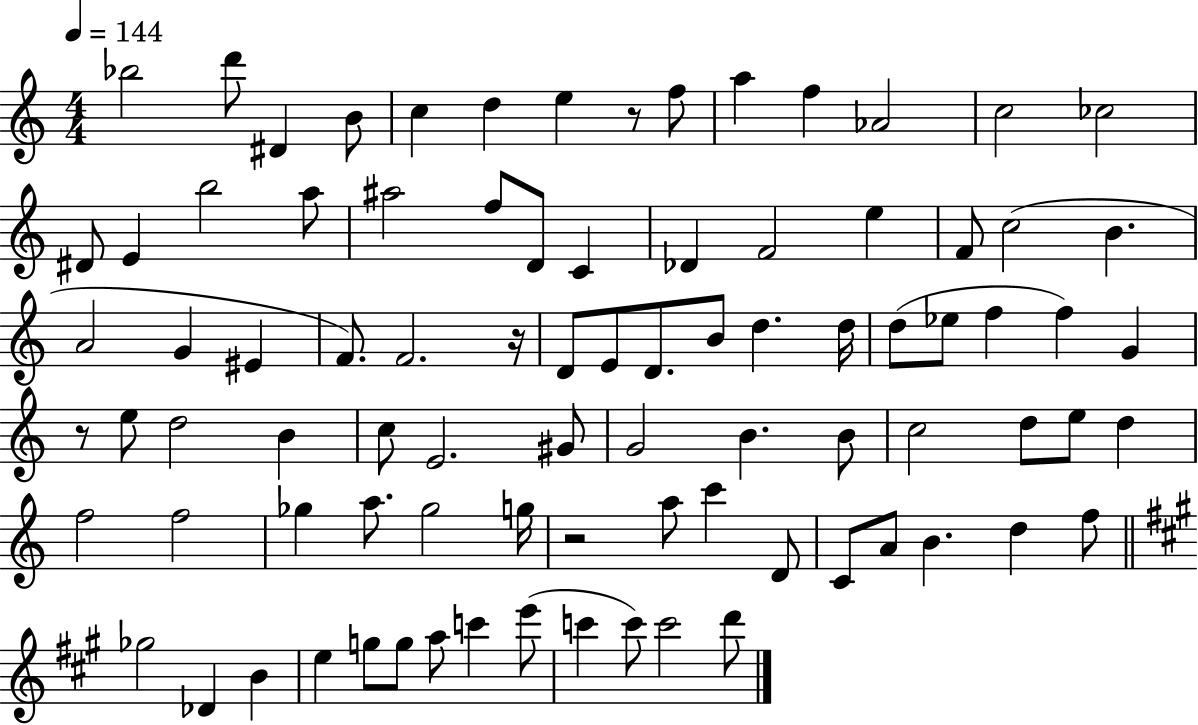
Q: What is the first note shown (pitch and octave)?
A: Bb5